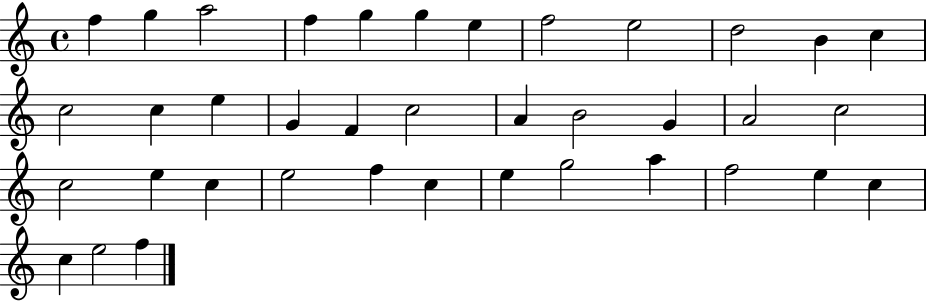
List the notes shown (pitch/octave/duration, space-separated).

F5/q G5/q A5/h F5/q G5/q G5/q E5/q F5/h E5/h D5/h B4/q C5/q C5/h C5/q E5/q G4/q F4/q C5/h A4/q B4/h G4/q A4/h C5/h C5/h E5/q C5/q E5/h F5/q C5/q E5/q G5/h A5/q F5/h E5/q C5/q C5/q E5/h F5/q